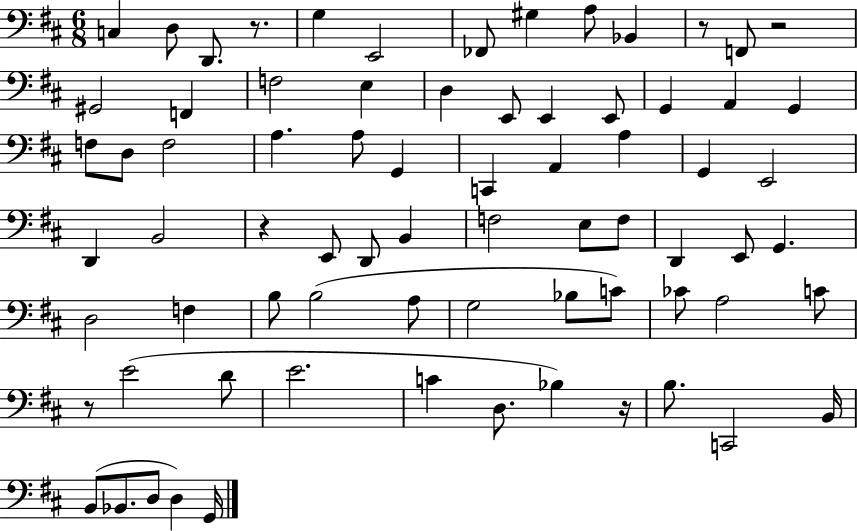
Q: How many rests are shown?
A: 6